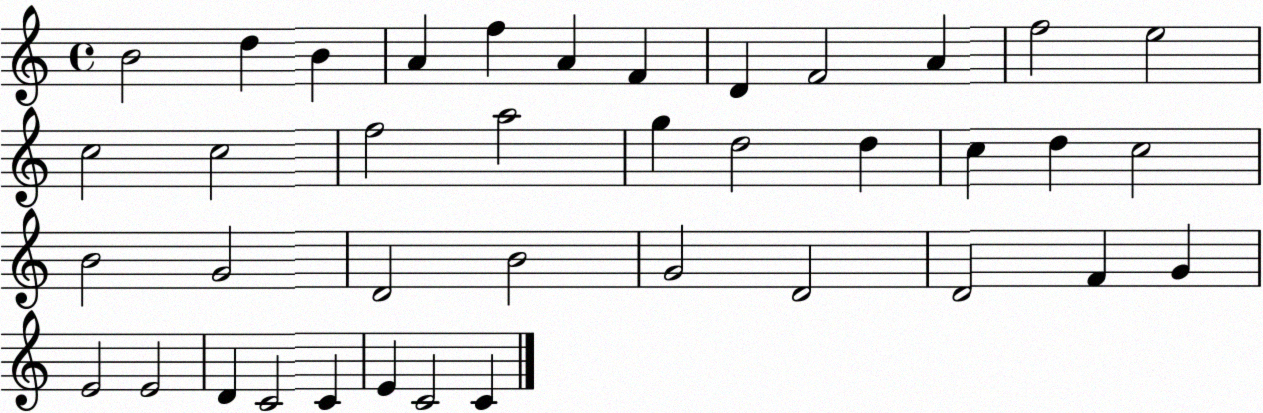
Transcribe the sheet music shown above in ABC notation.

X:1
T:
M:C
L:1/8
K:C
B4 d2 B2 | A2 f2 A2 F2 | D2 F4 A2 | f4 e4 |
c4 c4 | f4 a4 | g2 d4 d2 | c2 d2 c4 |
B4 G4 | D4 B4 | G4 D4 | D4 F2 G2 |
E4 E4 | D2 C4 C2 | E2 C4 C2 |]